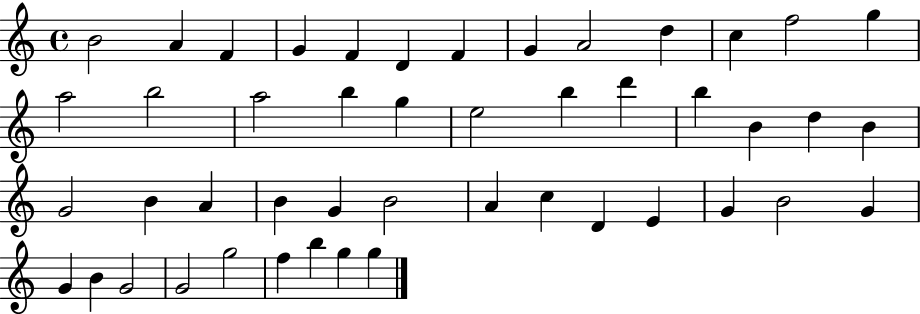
{
  \clef treble
  \time 4/4
  \defaultTimeSignature
  \key c \major
  b'2 a'4 f'4 | g'4 f'4 d'4 f'4 | g'4 a'2 d''4 | c''4 f''2 g''4 | \break a''2 b''2 | a''2 b''4 g''4 | e''2 b''4 d'''4 | b''4 b'4 d''4 b'4 | \break g'2 b'4 a'4 | b'4 g'4 b'2 | a'4 c''4 d'4 e'4 | g'4 b'2 g'4 | \break g'4 b'4 g'2 | g'2 g''2 | f''4 b''4 g''4 g''4 | \bar "|."
}